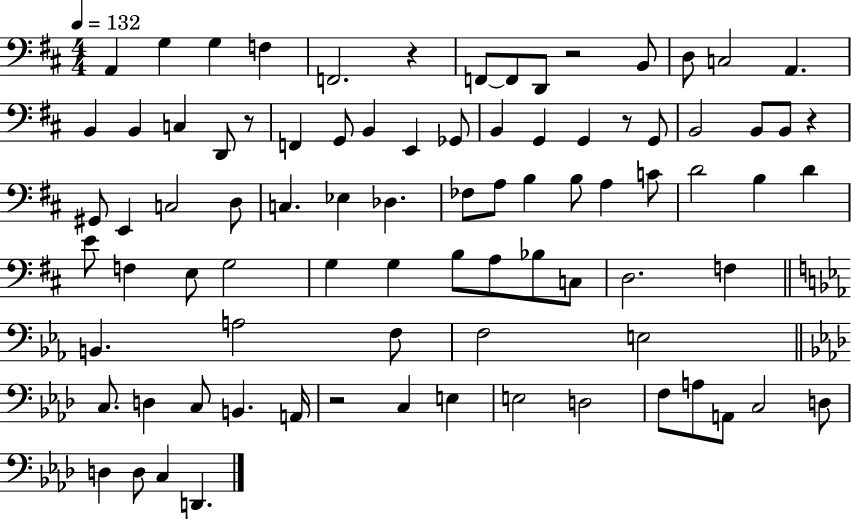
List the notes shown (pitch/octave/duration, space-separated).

A2/q G3/q G3/q F3/q F2/h. R/q F2/e F2/e D2/e R/h B2/e D3/e C3/h A2/q. B2/q B2/q C3/q D2/e R/e F2/q G2/e B2/q E2/q Gb2/e B2/q G2/q G2/q R/e G2/e B2/h B2/e B2/e R/q G#2/e E2/q C3/h D3/e C3/q. Eb3/q Db3/q. Fb3/e A3/e B3/q B3/e A3/q C4/e D4/h B3/q D4/q E4/e F3/q E3/e G3/h G3/q G3/q B3/e A3/e Bb3/e C3/e D3/h. F3/q B2/q. A3/h F3/e F3/h E3/h C3/e. D3/q C3/e B2/q. A2/s R/h C3/q E3/q E3/h D3/h F3/e A3/e A2/e C3/h D3/e D3/q D3/e C3/q D2/q.